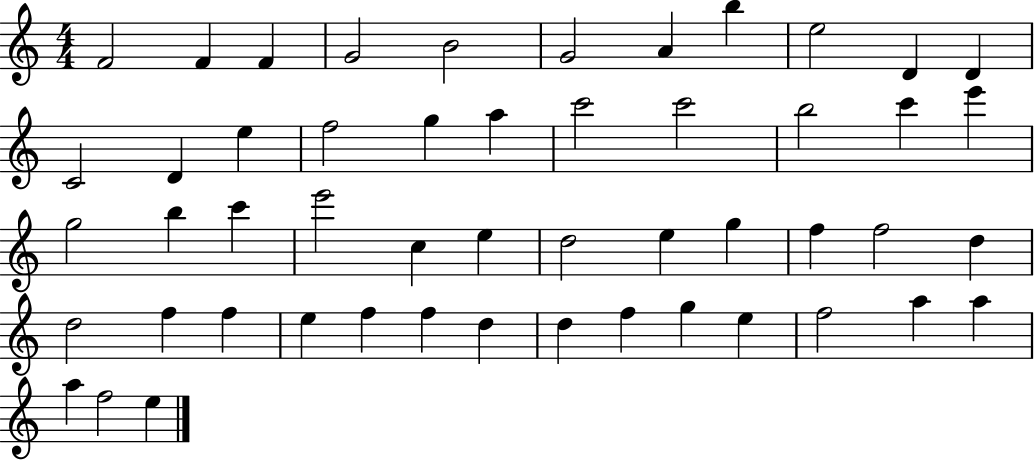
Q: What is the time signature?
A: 4/4